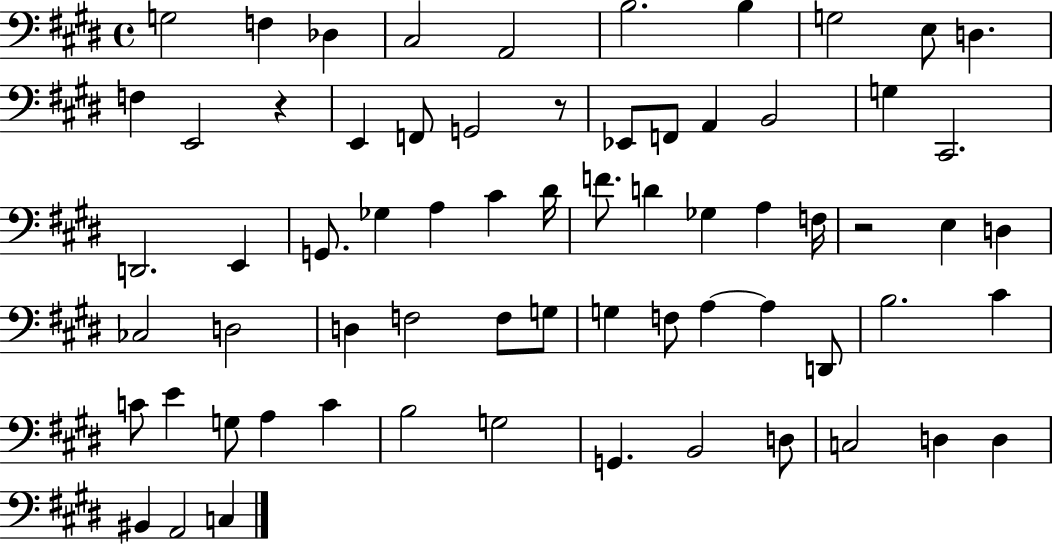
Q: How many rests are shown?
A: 3